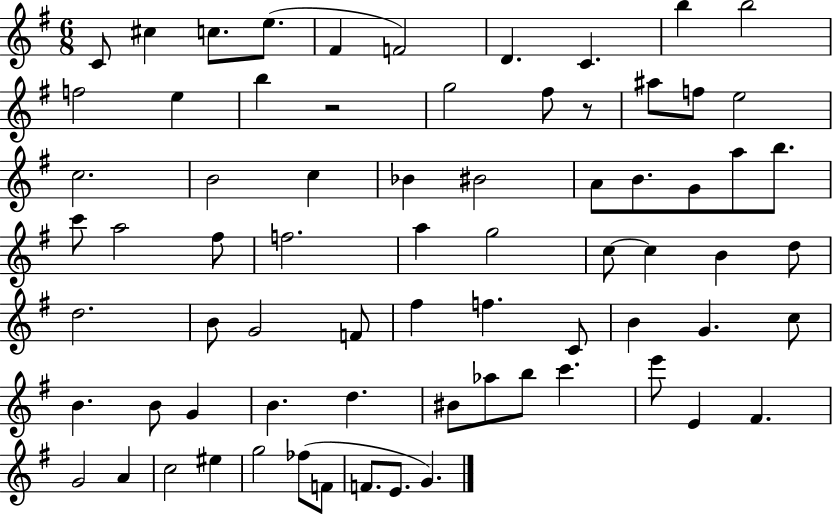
{
  \clef treble
  \numericTimeSignature
  \time 6/8
  \key g \major
  c'8 cis''4 c''8. e''8.( | fis'4 f'2) | d'4. c'4. | b''4 b''2 | \break f''2 e''4 | b''4 r2 | g''2 fis''8 r8 | ais''8 f''8 e''2 | \break c''2. | b'2 c''4 | bes'4 bis'2 | a'8 b'8. g'8 a''8 b''8. | \break c'''8 a''2 fis''8 | f''2. | a''4 g''2 | c''8~ c''4 b'4 d''8 | \break d''2. | b'8 g'2 f'8 | fis''4 f''4. c'8 | b'4 g'4. c''8 | \break b'4. b'8 g'4 | b'4. d''4. | bis'8 aes''8 b''8 c'''4. | e'''8 e'4 fis'4. | \break g'2 a'4 | c''2 eis''4 | g''2 fes''8( f'8 | f'8. e'8. g'4.) | \break \bar "|."
}